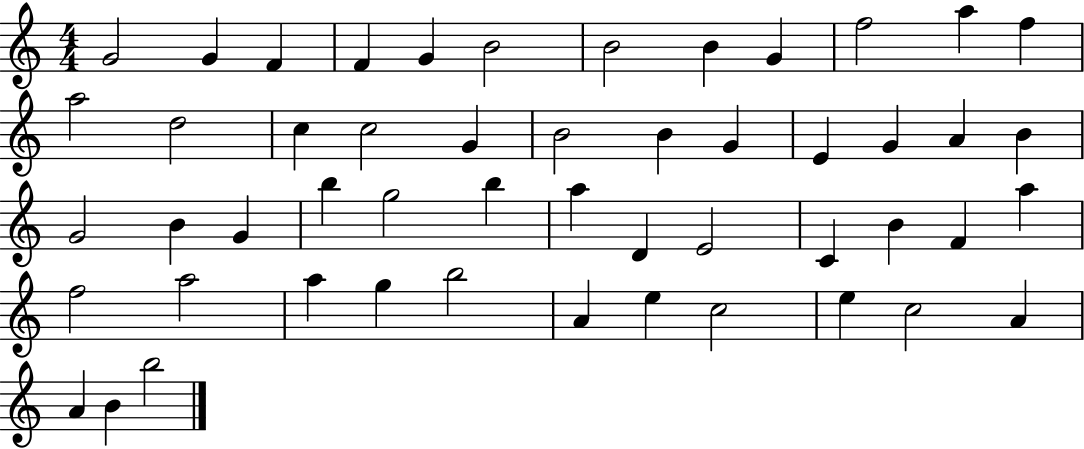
X:1
T:
M:4/4
L:1/8
K:C
G4 G2 F2 | F2 G2 B4 | B4 B2 G2 | f4 a2 f2 |
a4 d4 | c2 c4 G2 | B4 B2 G2 | E2 G2 A2 B2 |
G4 B2 G2 | b2 g4 b2 | a2 D2 E4 | C2 B2 F2 a2 |
f4 a4 | a2 g2 b4 | A2 e2 c4 | e2 c4 A2 |
A2 B2 b4 |]